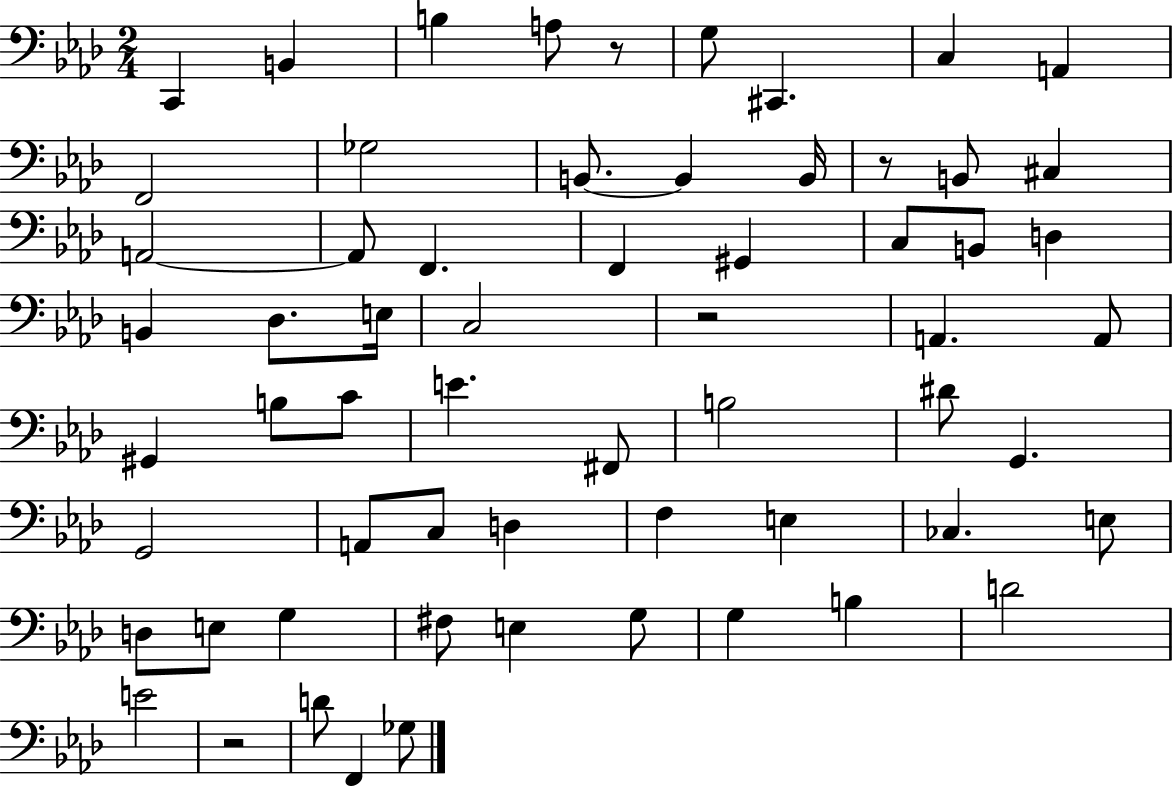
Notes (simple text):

C2/q B2/q B3/q A3/e R/e G3/e C#2/q. C3/q A2/q F2/h Gb3/h B2/e. B2/q B2/s R/e B2/e C#3/q A2/h A2/e F2/q. F2/q G#2/q C3/e B2/e D3/q B2/q Db3/e. E3/s C3/h R/h A2/q. A2/e G#2/q B3/e C4/e E4/q. F#2/e B3/h D#4/e G2/q. G2/h A2/e C3/e D3/q F3/q E3/q Cb3/q. E3/e D3/e E3/e G3/q F#3/e E3/q G3/e G3/q B3/q D4/h E4/h R/h D4/e F2/q Gb3/e